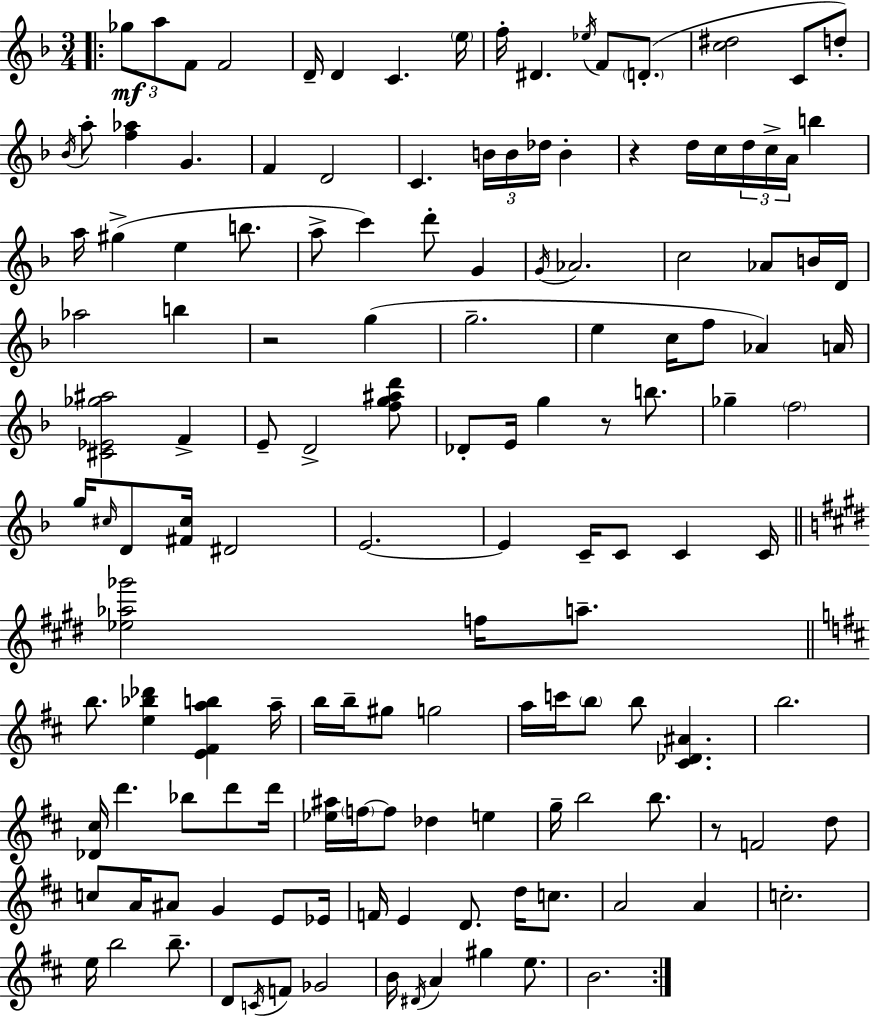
X:1
T:
M:3/4
L:1/8
K:F
|: (3!mf!_g a F F4 | !tenuto!D/2 D2 C3 e/2 | .f/2 ^D3 {/_e/2} F (.=D3/2 | [c^d]4 C .=d) |
{/B/2} .a [f_a]2 G3 | F2 D4 | C3 (3=B/2 =B/2 _d/2 .=B2 | z2 d/2 c/2 (3d/2 !accent!c/2 A/2 =b2 |
a/2 (!accent!^g2 e2 =b3/2 | !accent!a c'2) .d' G2 | {/G/2} _A6 | c4 _A =B/2 D/2 |
_a4 =b2 | z4 (g2 | !tenuto!g6 | e2 c/2 f _A2) =A/2 |
[^C_E_g^a]4 !accent!F2 | !tenuto!E !accent!D4 [fg^ad'] | ._D E/2 g2 z =b3/2 | !tenuto!_g2 f4 |
g/2 {^c/2} D [^F^c]/2 ^D4 | E6- | E2 !tenuto!C/2 C C2 C/2 ||
K:E
[_e_a_g']4 =f/2 !tenuto!=a3/2 ||
K:D
b3/2 [e_b_d']2 [EFa=b]2 !tenuto!a/2 | b/2 !tenuto!b/2 ^g =g4 | a/2 =c'/2 b b [^C_D^A]3 | b6 |
[_Dc]/2 =d'3 _b =d' =d'/2 | [_e^a]/2 =f/2- =f _d2 =e2 | !tenuto!g/2 b4 b3/2 | z =F4 d |
=c A/2 ^A G2 E _E/2 | =F/2 E2 D3/2 d/2 =c3/2 | A4 A2 | .=c6 |
e/2 b4 !tenuto!b3/2 | D {/=C/2} =F _G4 | B/2 {/^D/2} A2 ^g2 e3/2 | B6 :|